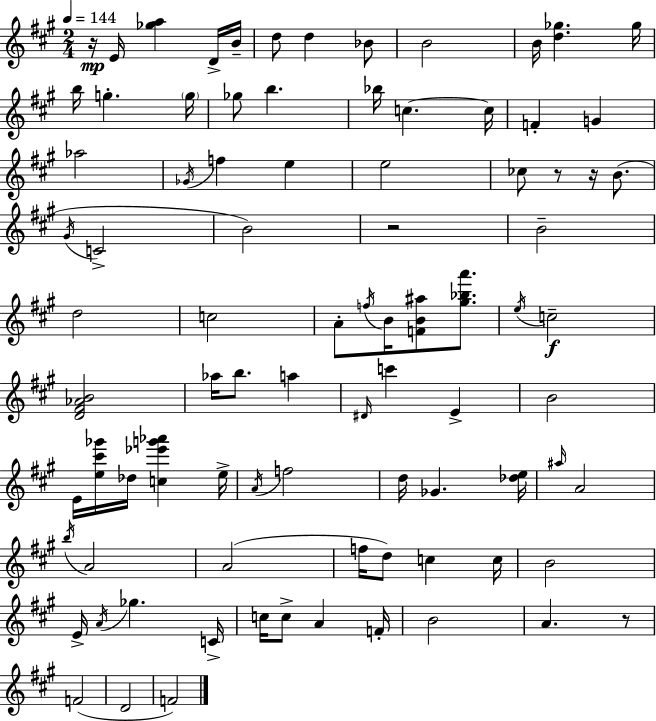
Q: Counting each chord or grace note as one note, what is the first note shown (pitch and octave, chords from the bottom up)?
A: E4